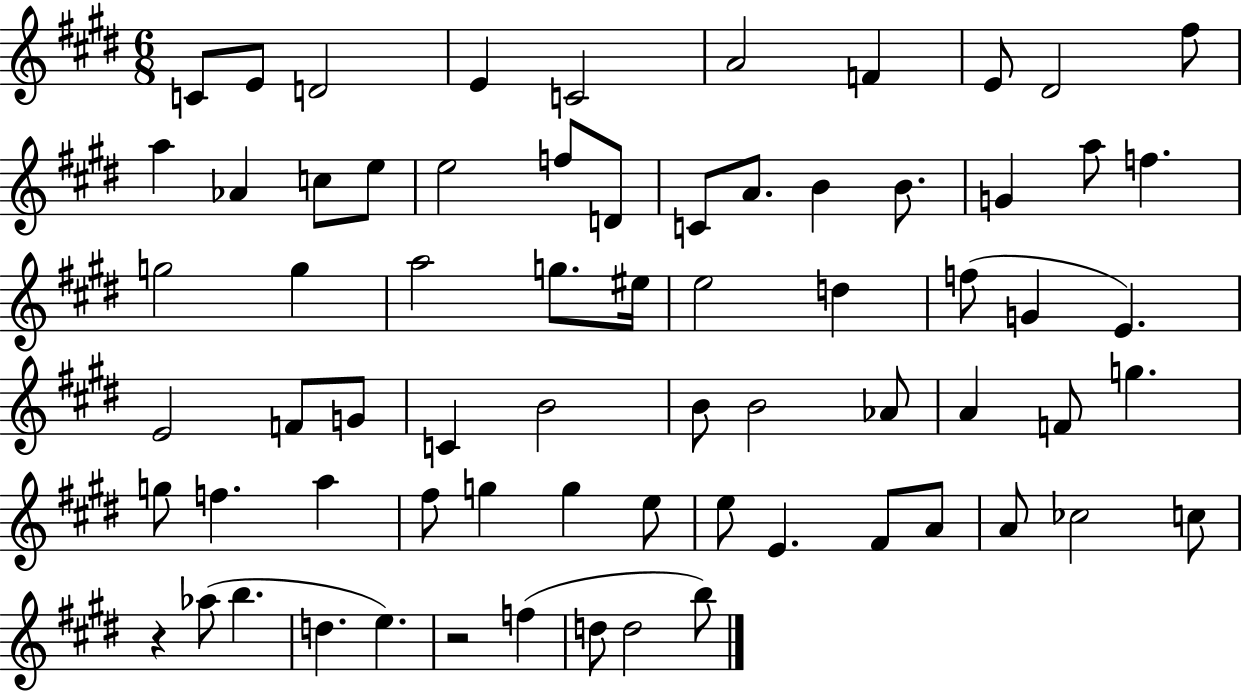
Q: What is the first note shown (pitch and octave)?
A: C4